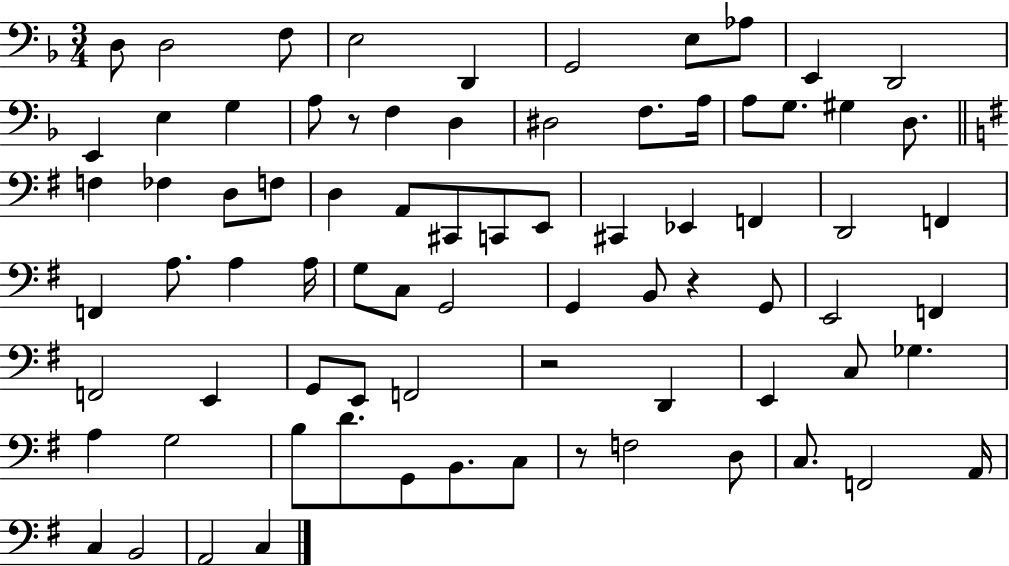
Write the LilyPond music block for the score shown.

{
  \clef bass
  \numericTimeSignature
  \time 3/4
  \key f \major
  d8 d2 f8 | e2 d,4 | g,2 e8 aes8 | e,4 d,2 | \break e,4 e4 g4 | a8 r8 f4 d4 | dis2 f8. a16 | a8 g8. gis4 d8. | \break \bar "||" \break \key e \minor f4 fes4 d8 f8 | d4 a,8 cis,8 c,8 e,8 | cis,4 ees,4 f,4 | d,2 f,4 | \break f,4 a8. a4 a16 | g8 c8 g,2 | g,4 b,8 r4 g,8 | e,2 f,4 | \break f,2 e,4 | g,8 e,8 f,2 | r2 d,4 | e,4 c8 ges4. | \break a4 g2 | b8 d'8. g,8 b,8. c8 | r8 f2 d8 | c8. f,2 a,16 | \break c4 b,2 | a,2 c4 | \bar "|."
}